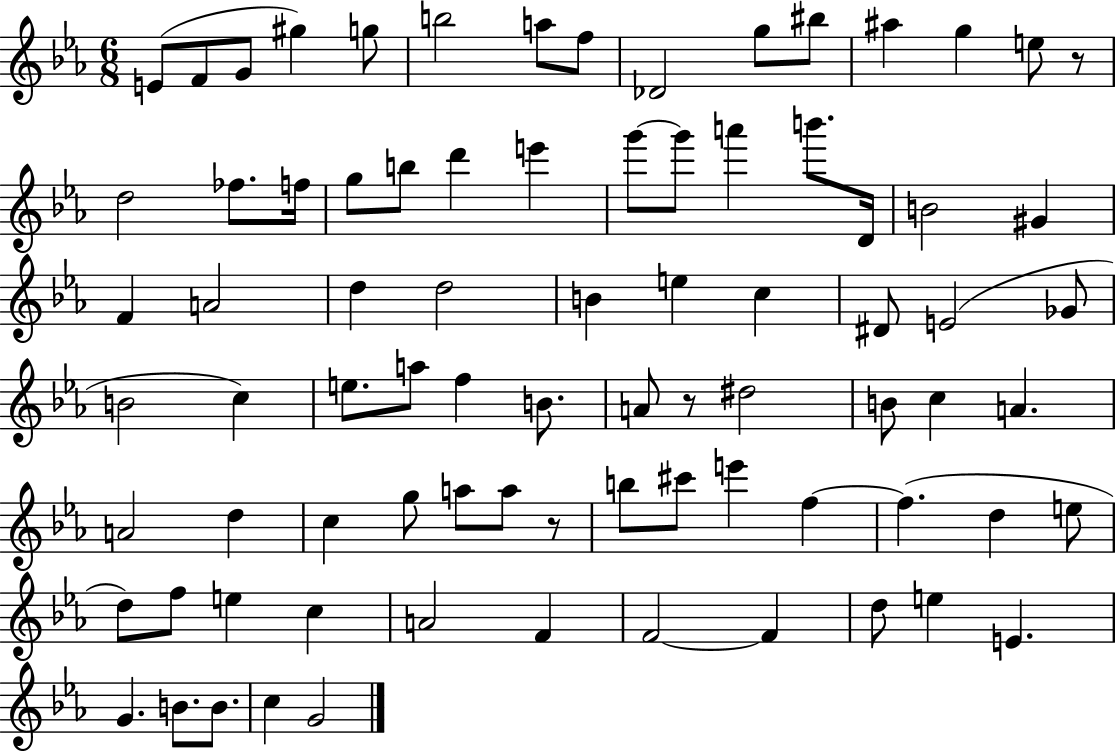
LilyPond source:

{
  \clef treble
  \numericTimeSignature
  \time 6/8
  \key ees \major
  e'8( f'8 g'8 gis''4) g''8 | b''2 a''8 f''8 | des'2 g''8 bis''8 | ais''4 g''4 e''8 r8 | \break d''2 fes''8. f''16 | g''8 b''8 d'''4 e'''4 | g'''8~ g'''8 a'''4 b'''8. d'16 | b'2 gis'4 | \break f'4 a'2 | d''4 d''2 | b'4 e''4 c''4 | dis'8 e'2( ges'8 | \break b'2 c''4) | e''8. a''8 f''4 b'8. | a'8 r8 dis''2 | b'8 c''4 a'4. | \break a'2 d''4 | c''4 g''8 a''8 a''8 r8 | b''8 cis'''8 e'''4 f''4~ | f''4.( d''4 e''8 | \break d''8) f''8 e''4 c''4 | a'2 f'4 | f'2~ f'4 | d''8 e''4 e'4. | \break g'4. b'8. b'8. | c''4 g'2 | \bar "|."
}